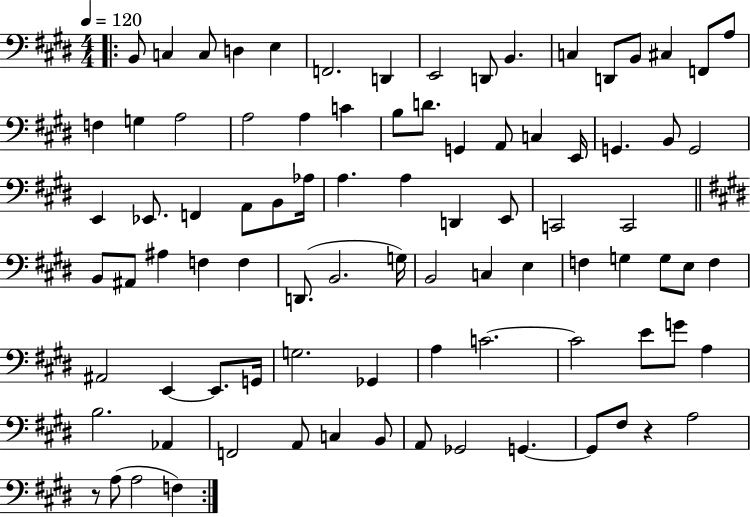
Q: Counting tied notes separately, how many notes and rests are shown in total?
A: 88